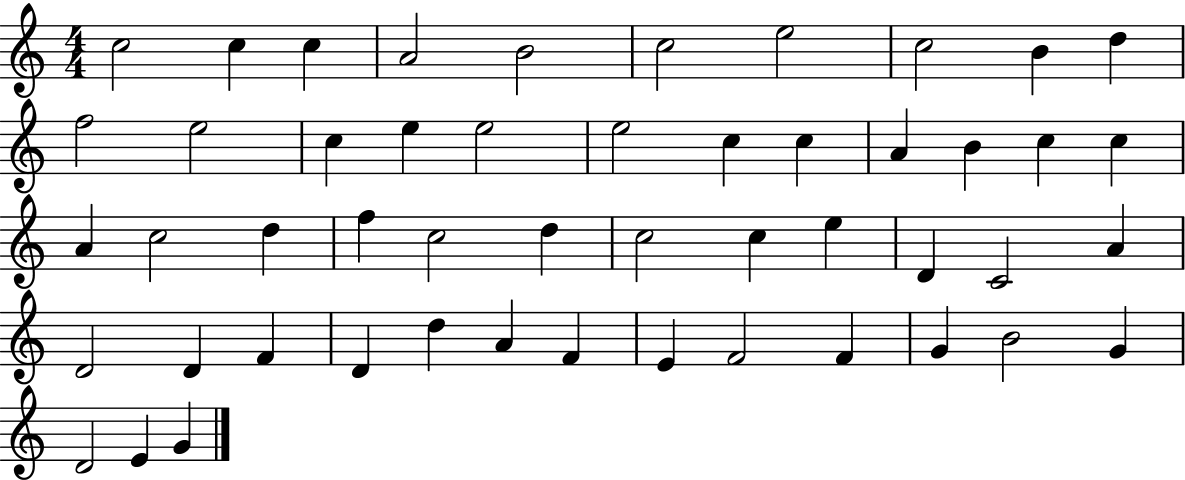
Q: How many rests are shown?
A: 0